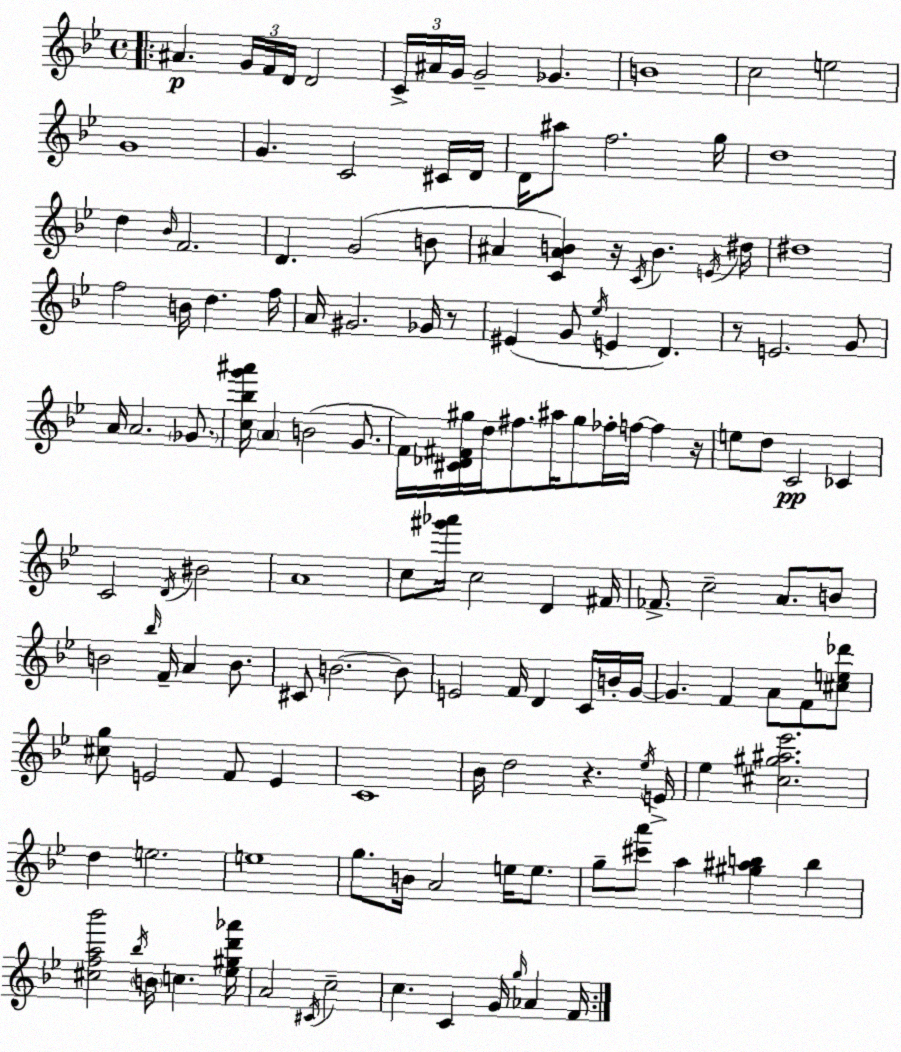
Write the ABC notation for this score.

X:1
T:
M:C
L:1/8
K:Bb
|: !p!^A3 (3G/2 F/2 D/2 D4 | (3!accent!C/2 ^A/2 G/2 !tenuto!G4 _G3 | =B8 | c4 =e4 |
G8 | G3 C4 ^C/2 D/2 | D/2 ^a f6 g/2 | d8 |
d2 {B/2} F6 | D3 (G4 =B | ^A2 [C^A=B]2) z/2 {/C/2} =B3 {/=E/2} ^d/2 | ^d8 |
f4 =B/2 d3 f/2 | A/2 ^G6 _G/2 z | (^E2 G {/_e/2} =E2 D3) | z =E6 G |
A/2 A6 _G3/2 | [cbg'^a']/2 =A2 (=B4 G3/2 | F/2) [^C_D^F^g]/2 =d/2 ^f3/2 ^a/2 ^g ._f/2 =f/2- =f2 z/2 | =e d !pp!C4 _C2 |
C4 {/D/2} ^B4 | A8 | c [^g'_a']/2 c4 D2 ^F/2 | !accent!_F3/2 !tenuto!c4 A3/2 =B |
=B4 {_b/2} !tenuto!F/2 A2 =B3/2 | ^C =B6- =B | =E4 F/2 D2 C/2 .=B/2 G/2- | G3 F2 A F [^c=e_d'] |
[^cg] =E4 F =E2 | C8 | B/2 d4 z3 {/e/2} !accent!=E/2 | e2 [^c^g^ae']6 |
d2 =e6 | =e8 | g3/2 =B/2 A4 =e/2 =e3/2 | !tenuto!g [^c'a'] a2 [^g^a=b]2 =b2 |
[^cfab']4 {/b/2} =B/2 =c3 [e^gd'_a']/2 | A4 {/^C/2} !tenuto!=c4 | c3 C2 G/2 {g/2} _A2 F/2 :|